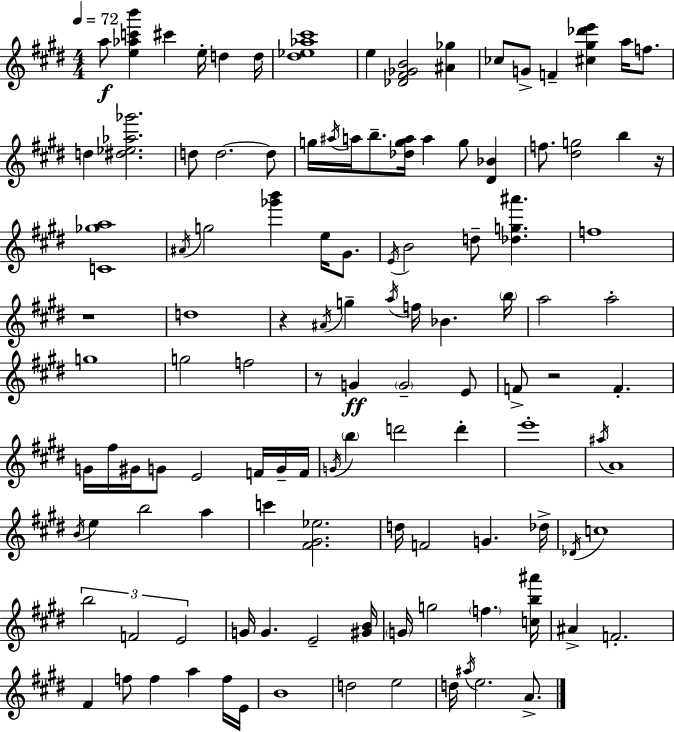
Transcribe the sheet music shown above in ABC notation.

X:1
T:
M:4/4
L:1/8
Q:1/4=72
K:E
!f!a [e_a=c'b']2 ^c'2 .e/2 =d2 =d/2 | [d_e_ac']8 | e2 [_DF_GB]4 [^A_g]2 | _c !accent!=G !tenuto!=F2 [^c^g_d'e']2 a/2 =f3/2 |
=d2 [^d_e_a_g']6 | =d =d6- =d | =g/2 {/^a/2} =a/2 !tenuto!b3/2 [_d=g=a]/2 =a2 =g [^D_B]2 | =f3/2 [d=g]4 b2 z/2 |
[=C_ga]8 | {/^A/2} =g4 [_g'b']2 e/2 ^G3/2 | {/E/2} B4 !tenuto!=d [_d=g^a']3 | =f8 |
z8 | =d8 | z2 {/^A/2} !tenuto!=g2 {/=a/2} =f/2 _B3 =b/2 | a4 .a4 |
=g8 | =g4 =f4 | z !ff!=G2 !tenuto!=G4 E | !accent!=F z4 .=F3 |
=G/2 f/2 ^G/2 =G E4 =F/2 !tenuto!=G/2 =F/2 | {/=G/2} b2 =d'4 .=d'2 | .e'8 | {/^a/2} =A8 |
{/B/2} e2 b4 a2 | =c'2 [FG_e]6 | =d/2 =F4 =G3 !accent!_d/2 | {/_D/2} =c8 |
(3b4 =F4 E4 | =G/2 =G3 !tenuto!E4 [^GB]/2 | =G/2 =g4 =f3 [=cb^a']/2 | !accent!^A2 .=F6 |
F2 =f =f2 a2 =f/2 E/2 | B8 | =d4 e4 | =d/2 {/^a/2} e6 !accent!=A3/2 |]